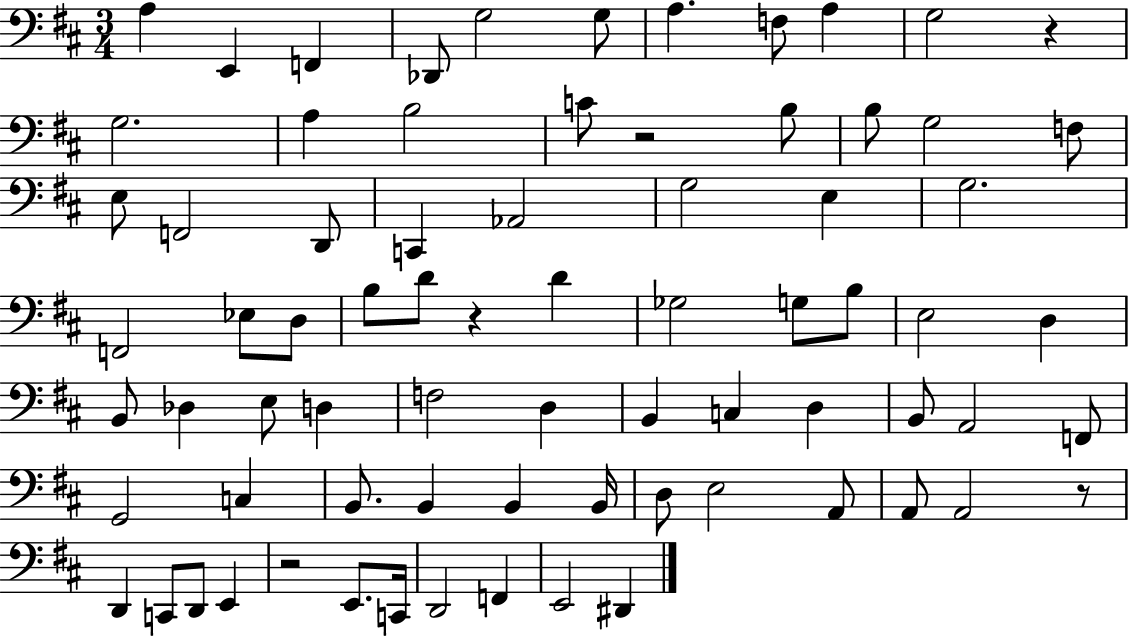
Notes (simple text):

A3/q E2/q F2/q Db2/e G3/h G3/e A3/q. F3/e A3/q G3/h R/q G3/h. A3/q B3/h C4/e R/h B3/e B3/e G3/h F3/e E3/e F2/h D2/e C2/q Ab2/h G3/h E3/q G3/h. F2/h Eb3/e D3/e B3/e D4/e R/q D4/q Gb3/h G3/e B3/e E3/h D3/q B2/e Db3/q E3/e D3/q F3/h D3/q B2/q C3/q D3/q B2/e A2/h F2/e G2/h C3/q B2/e. B2/q B2/q B2/s D3/e E3/h A2/e A2/e A2/h R/e D2/q C2/e D2/e E2/q R/h E2/e. C2/s D2/h F2/q E2/h D#2/q